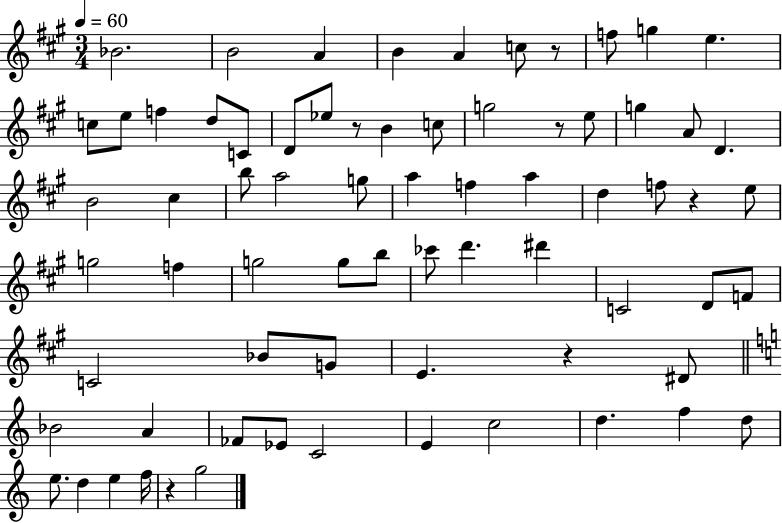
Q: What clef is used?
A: treble